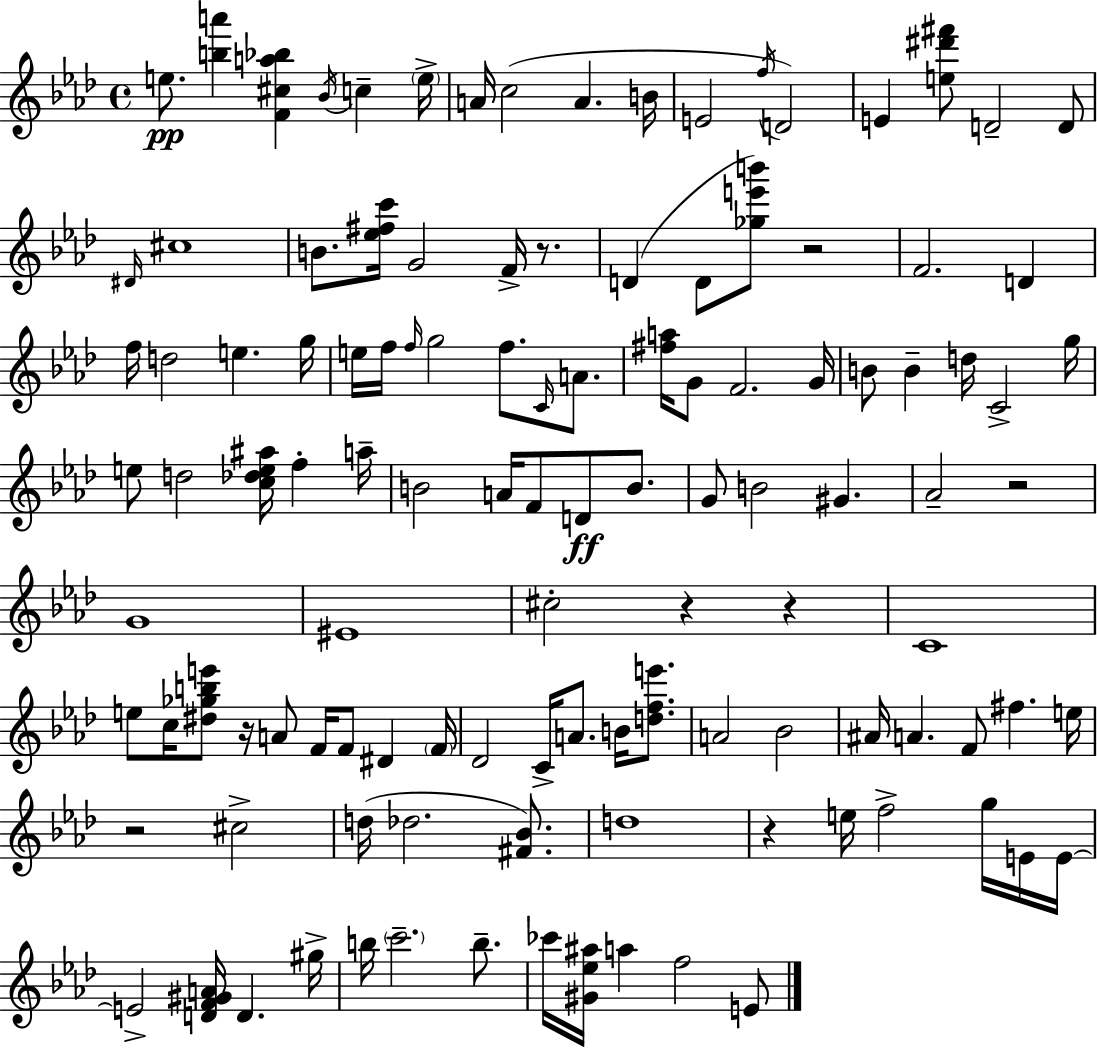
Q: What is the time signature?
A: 4/4